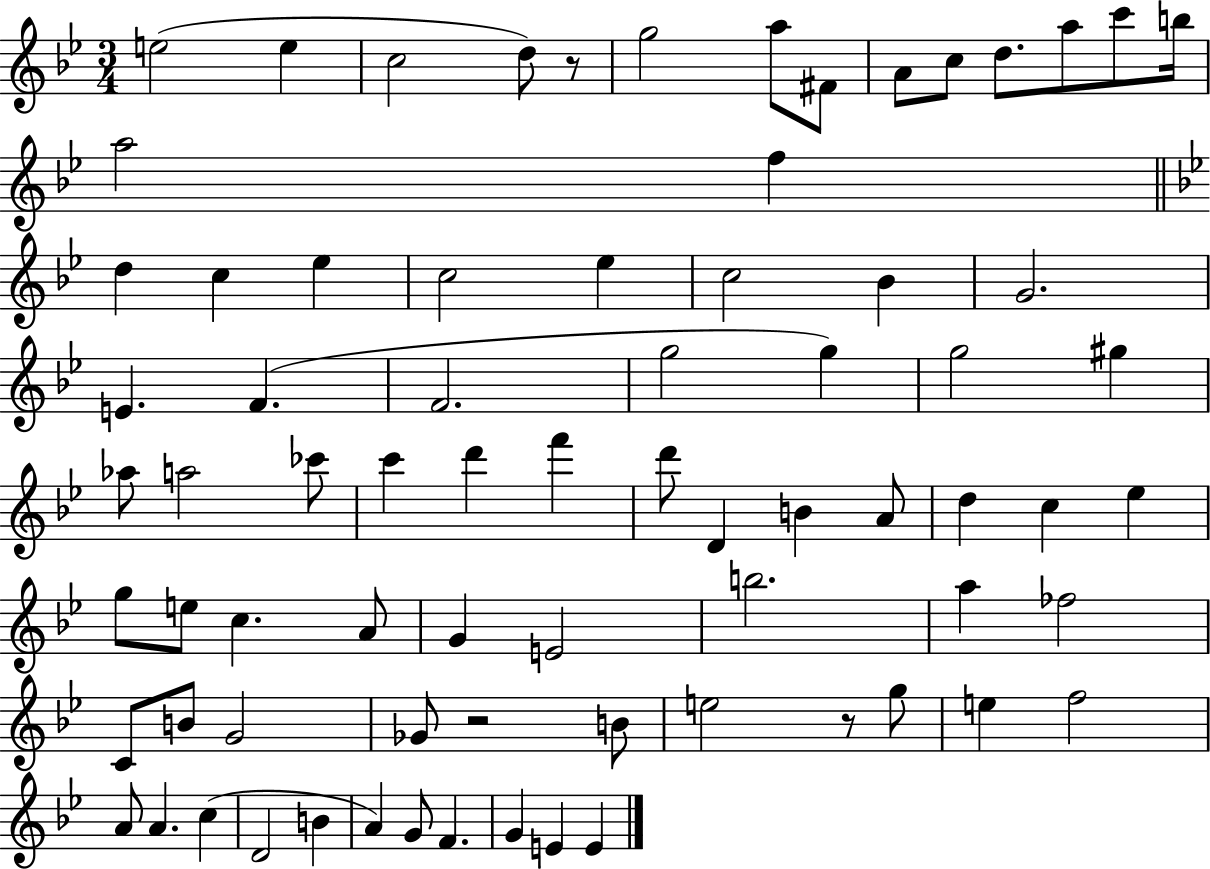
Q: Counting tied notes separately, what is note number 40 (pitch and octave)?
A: A4